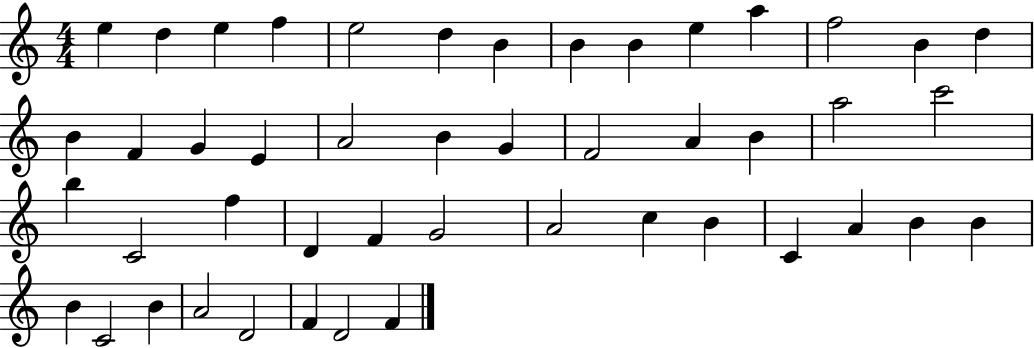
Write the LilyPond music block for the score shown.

{
  \clef treble
  \numericTimeSignature
  \time 4/4
  \key c \major
  e''4 d''4 e''4 f''4 | e''2 d''4 b'4 | b'4 b'4 e''4 a''4 | f''2 b'4 d''4 | \break b'4 f'4 g'4 e'4 | a'2 b'4 g'4 | f'2 a'4 b'4 | a''2 c'''2 | \break b''4 c'2 f''4 | d'4 f'4 g'2 | a'2 c''4 b'4 | c'4 a'4 b'4 b'4 | \break b'4 c'2 b'4 | a'2 d'2 | f'4 d'2 f'4 | \bar "|."
}